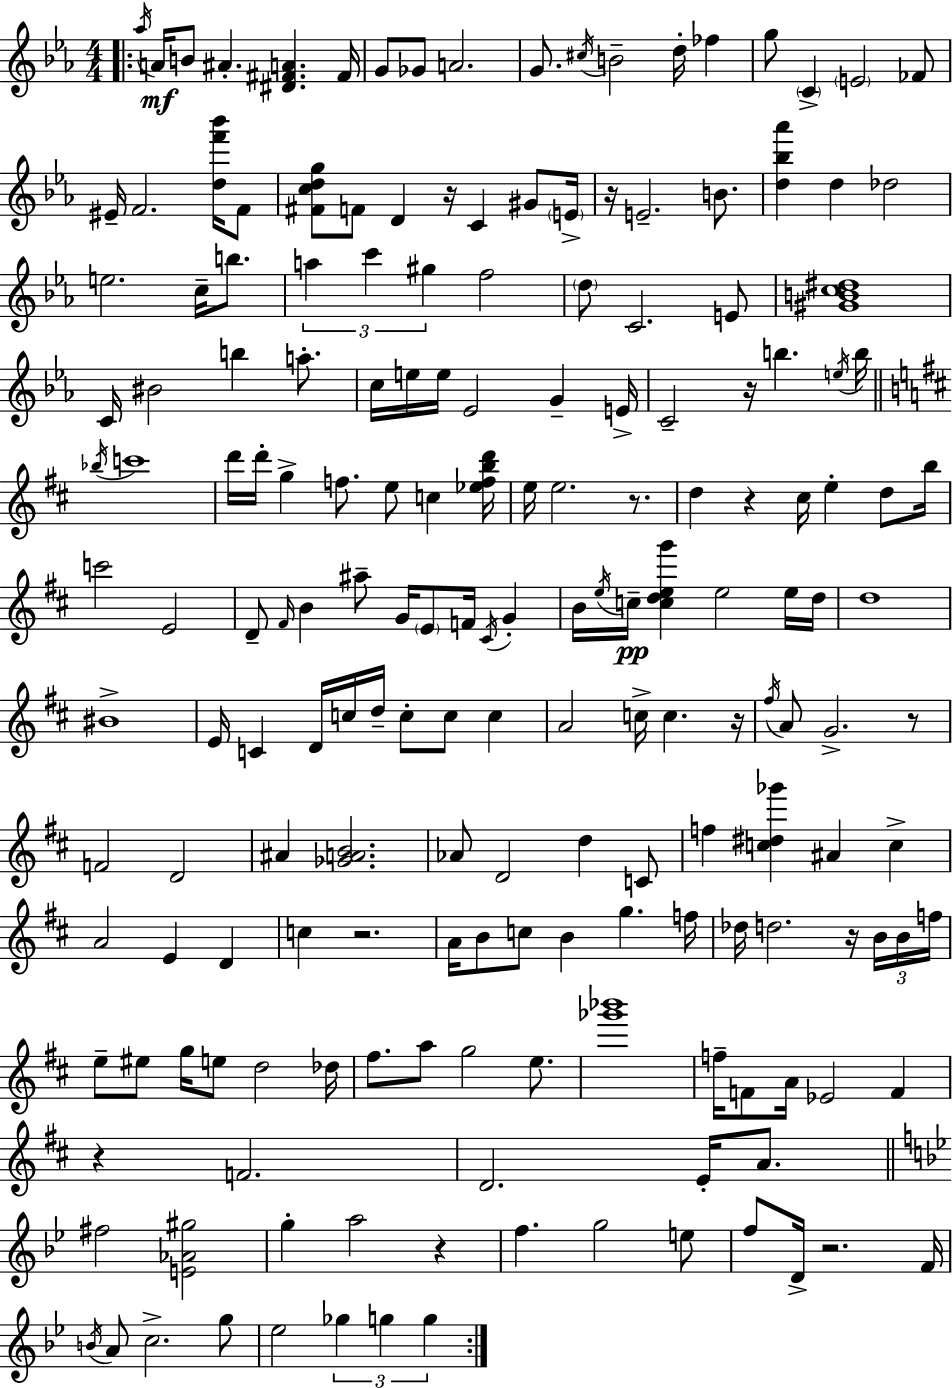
X:1
T:
M:4/4
L:1/8
K:Eb
|: {/a/2} !mf!=A/2 =B .^A3 [^D^F=A]3 ^F/2 | G _G =A6 | G3/2 {/^c/2} !tenuto!=B4 .d/2 _f2 | g !accent!C2 =E4 _F |
!tenuto!^E/2 F6 [df'b']/2 F | [^Fcdg] =F D2 z/2 C2 ^G !accent!=E/2 | z/2 !tenuto!=E6 =B3/2 | [dba']2 d2 _d4 |
=e6 !tenuto!c/2 =b3/2 | (3=a2 c'2 ^g2 f4 | d C6 =E | [^G=Bc^d]8 |
C/2 ^B4 =b2 .=a3/2 | c/2 =e/2 =e/2 _E4 !tenuto!G2 !accent!=E/2 | !tenuto!C4 z/2 =b3 {/=e/2} =b/2 ||
K:Bm
{/_b/2} =c'8 | d'/2 .d'/2 !accent!g2 =f3/2 e =c2 [_e=fbd']/2 | e/2 e6 z3/2 | d2 z2 c/2 .e2 d b/2 |
=c'4 E4 | !tenuto!D {F/2} B2 !tenuto!^a G/2 E =F/2 {/C/2} .G2 | B/2 {/e/2} !pp!!tenuto!=c/2 [=cdeg']2 e4 e/2 d/2 | d8 |
!accent!^B8 | E/2 =C2 D/2 =c/2 !tenuto!d/2 .=c =c =c2 | A4 !accent!=c/2 =c3 z/2 | {/f/2} A !accent!G6 z |
=F4 D4 | ^A2 [_G=AB]6 | _A D4 d2 =C | =f2 [=c^d_g']2 ^A2 !accent!=c2 |
A4 E2 D2 | =c2 z6 | A/2 B =c B2 g3 =f/2 | _d/2 =d6 z/2 (3B/2 B/2 =f/2 |
!tenuto!e ^e g/2 =e d4 _d/2 | f3/2 a g4 e3/2 | [_g'_b']8 | !tenuto!=f/2 =F A/2 _E4 =F2 |
z2 =F6 | D6 .E/2 A3/2 ||
K:Gm
^f4 [=E_A^g]4 | .g2 a4 z2 | f3 g4 =e | f !accent!D/2 z6 F/2 |
{/=B/2} A !accent!c6 g | e4 (3_g2 =g2 =g2 :|